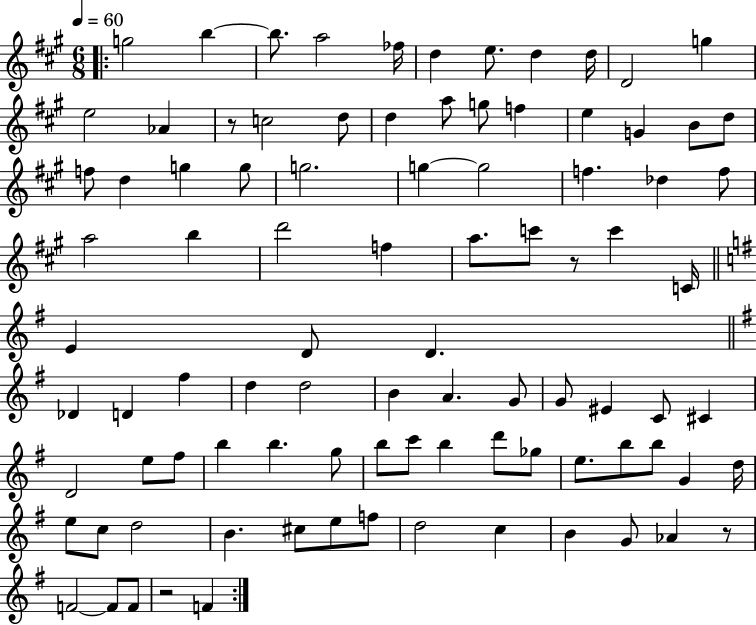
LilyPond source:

{
  \clef treble
  \numericTimeSignature
  \time 6/8
  \key a \major
  \tempo 4 = 60
  \repeat volta 2 { \bar ".|:" g''2 b''4~ | b''8. a''2 fes''16 | d''4 e''8. d''4 d''16 | d'2 g''4 | \break e''2 aes'4 | r8 c''2 d''8 | d''4 a''8 g''8 f''4 | e''4 g'4 b'8 d''8 | \break f''8 d''4 g''4 g''8 | g''2. | g''4~ g''2 | f''4. des''4 f''8 | \break a''2 b''4 | d'''2 f''4 | a''8. c'''8 r8 c'''4 c'16 | \bar "||" \break \key g \major e'4 d'8 d'4. | \bar "||" \break \key g \major des'4 d'4 fis''4 | d''4 d''2 | b'4 a'4. g'8 | g'8 eis'4 c'8 cis'4 | \break d'2 e''8 fis''8 | b''4 b''4. g''8 | b''8 c'''8 b''4 d'''8 ges''8 | e''8. b''8 b''8 g'4 d''16 | \break e''8 c''8 d''2 | b'4. cis''8 e''8 f''8 | d''2 c''4 | b'4 g'8 aes'4 r8 | \break f'2~ f'8 f'8 | r2 f'4 | }
}